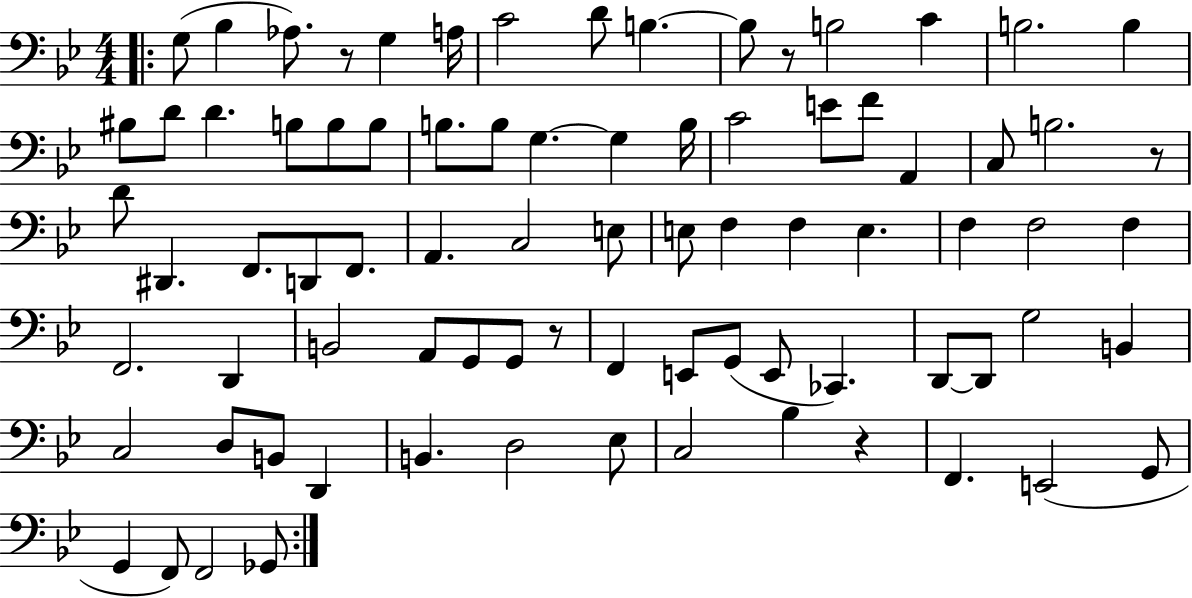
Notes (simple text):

G3/e Bb3/q Ab3/e. R/e G3/q A3/s C4/h D4/e B3/q. B3/e R/e B3/h C4/q B3/h. B3/q B#3/e D4/e D4/q. B3/e B3/e B3/e B3/e. B3/e G3/q. G3/q B3/s C4/h E4/e F4/e A2/q C3/e B3/h. R/e D4/e D#2/q. F2/e. D2/e F2/e. A2/q. C3/h E3/e E3/e F3/q F3/q E3/q. F3/q F3/h F3/q F2/h. D2/q B2/h A2/e G2/e G2/e R/e F2/q E2/e G2/e E2/e Cb2/q. D2/e D2/e G3/h B2/q C3/h D3/e B2/e D2/q B2/q. D3/h Eb3/e C3/h Bb3/q R/q F2/q. E2/h G2/e G2/q F2/e F2/h Gb2/e